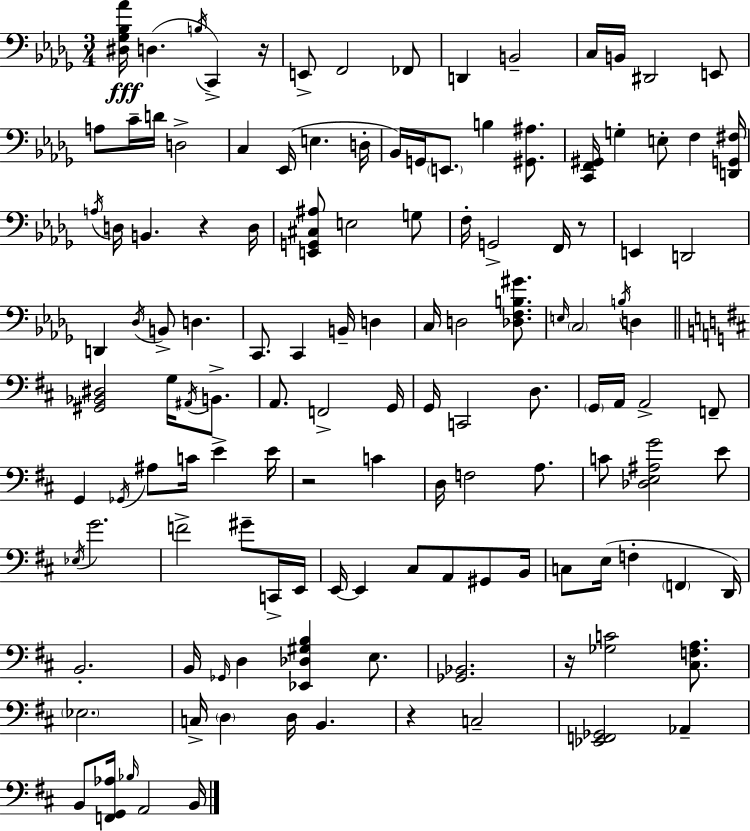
{
  \clef bass
  \numericTimeSignature
  \time 3/4
  \key bes \minor
  <dis ges bes aes'>16\fff d4.( \acciaccatura { b16 } c,4->) r16 | e,8-> f,2 fes,8 | d,4 b,2-- | c16 b,16 dis,2 e,8 | \break a8 c'16-- d'16 d2-> | c4 ees,16( e4. d16-. | bes,16) g,16 \parenthesize e,8. b4 <gis, ais>8. | <c, f, gis,>16 g4-. e8-. f4 <d, g, fis>16 | \break \acciaccatura { a16 } d16 b,4. r4 d16 | <e, g, cis ais>8 e2 g8 | f16-. g,2-> f,16 r8 | e,4 d,2 | \break d,4 \acciaccatura { des16 } b,8-> d4. | c,8. c,4 b,16-- d4 | c16 d2 <des f b gis'>8. | \grace { e16 } \parenthesize c2 \acciaccatura { b16 } d4 | \break \bar "||" \break \key d \major <gis, bes, dis>2 g16 \acciaccatura { ais,16 } b,8.-> | a,8. f,2-> g,16 | g,16 c,2 d8. | \parenthesize g,16 a,16 a,2-> f,8-- | \break g,4 \acciaccatura { ges,16 } ais8 c'16 e'4-> e'16 | r2 c'4 | d16 f2 a8. | c'8 <des e ais g'>2 e'8 | \break \acciaccatura { ees16 } g'2. | f'2-> gis'8-- c,16-> e,16 | e,16~ e,4 cis8 a,8 gis,8 b,16 | c8 e16( f4-. \parenthesize f,4 d,16) | \break b,2.-. | b,16 \grace { ges,16 } d4 <ees, des gis b>4 e8. | <ges, bes,>2. | r16 <ges c'>2 <cis f a>8. | \break \parenthesize ees2. | c16-> \parenthesize d4 d16 b,4. | r4 c2-- | <ees, f, ges,>2 aes,4-- | \break b,8 <f, g, aes>16 \grace { bes16 } a,2 b,16 | \bar "|."
}